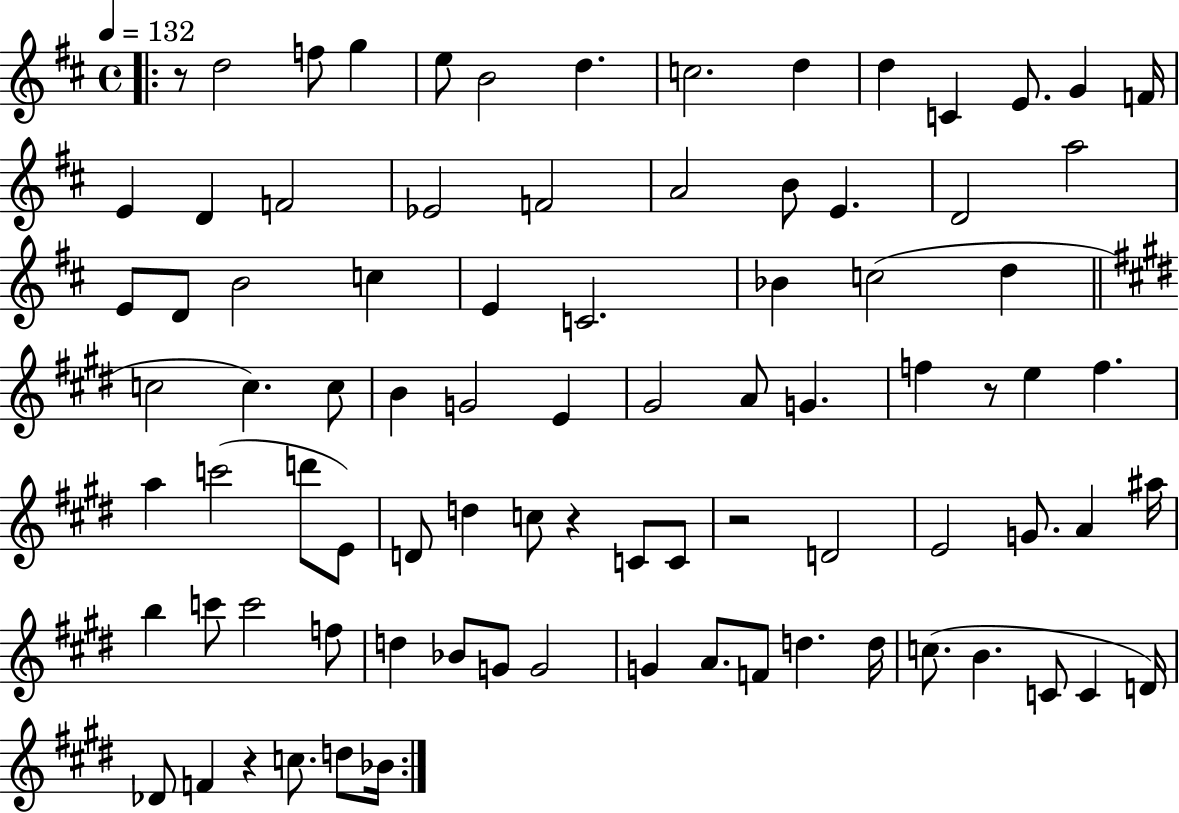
{
  \clef treble
  \time 4/4
  \defaultTimeSignature
  \key d \major
  \tempo 4 = 132
  \repeat volta 2 { \bar ".|:" r8 d''2 f''8 g''4 | e''8 b'2 d''4. | c''2. d''4 | d''4 c'4 e'8. g'4 f'16 | \break e'4 d'4 f'2 | ees'2 f'2 | a'2 b'8 e'4. | d'2 a''2 | \break e'8 d'8 b'2 c''4 | e'4 c'2. | bes'4 c''2( d''4 | \bar "||" \break \key e \major c''2 c''4.) c''8 | b'4 g'2 e'4 | gis'2 a'8 g'4. | f''4 r8 e''4 f''4. | \break a''4 c'''2( d'''8 e'8) | d'8 d''4 c''8 r4 c'8 c'8 | r2 d'2 | e'2 g'8. a'4 ais''16 | \break b''4 c'''8 c'''2 f''8 | d''4 bes'8 g'8 g'2 | g'4 a'8. f'8 d''4. d''16 | c''8.( b'4. c'8 c'4 d'16) | \break des'8 f'4 r4 c''8. d''8 bes'16 | }
}